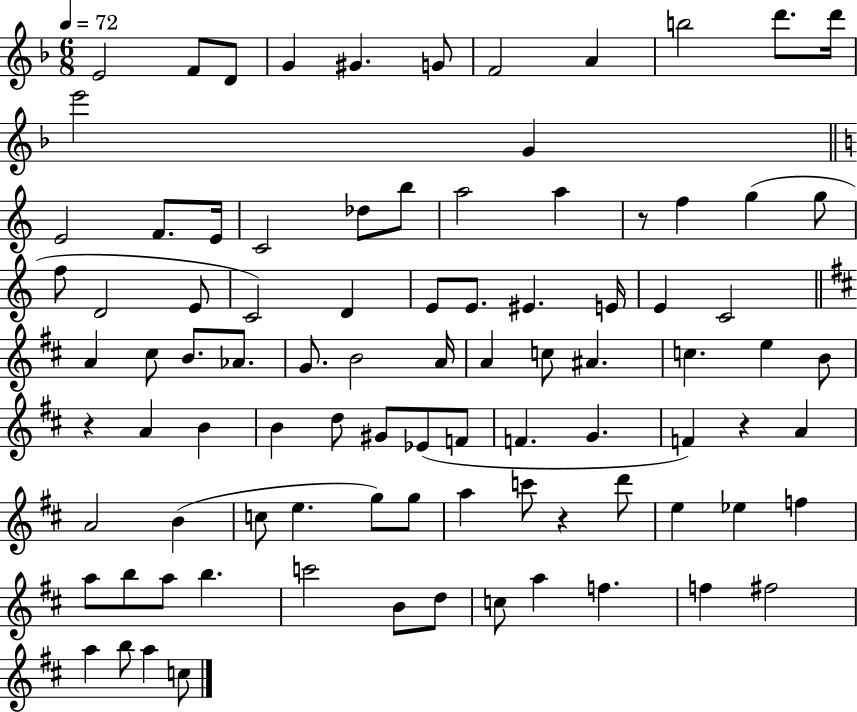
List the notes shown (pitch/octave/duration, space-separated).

E4/h F4/e D4/e G4/q G#4/q. G4/e F4/h A4/q B5/h D6/e. D6/s E6/h G4/q E4/h F4/e. E4/s C4/h Db5/e B5/e A5/h A5/q R/e F5/q G5/q G5/e F5/e D4/h E4/e C4/h D4/q E4/e E4/e. E#4/q. E4/s E4/q C4/h A4/q C#5/e B4/e. Ab4/e. G4/e. B4/h A4/s A4/q C5/e A#4/q. C5/q. E5/q B4/e R/q A4/q B4/q B4/q D5/e G#4/e Eb4/e F4/e F4/q. G4/q. F4/q R/q A4/q A4/h B4/q C5/e E5/q. G5/e G5/e A5/q C6/e R/q D6/e E5/q Eb5/q F5/q A5/e B5/e A5/e B5/q. C6/h B4/e D5/e C5/e A5/q F5/q. F5/q F#5/h A5/q B5/e A5/q C5/e